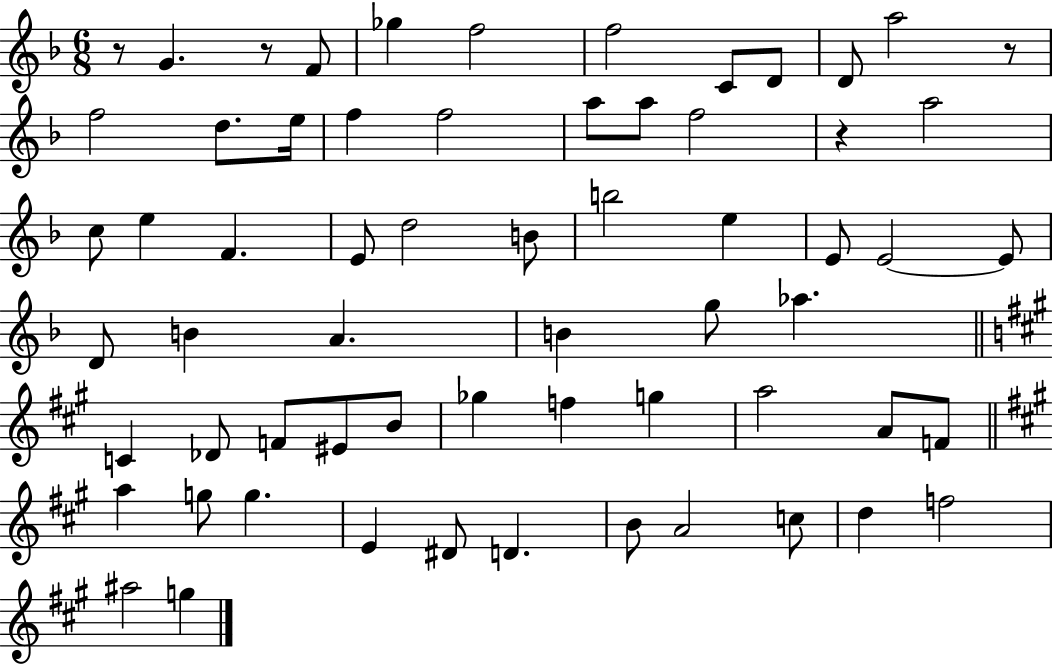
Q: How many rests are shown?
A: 4